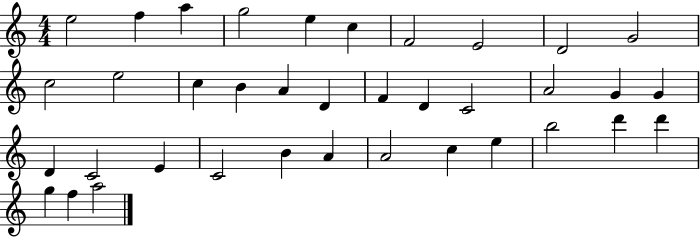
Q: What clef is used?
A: treble